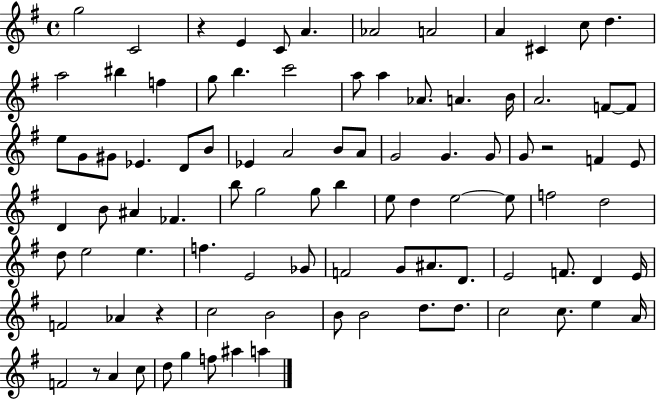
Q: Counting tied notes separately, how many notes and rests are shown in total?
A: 93